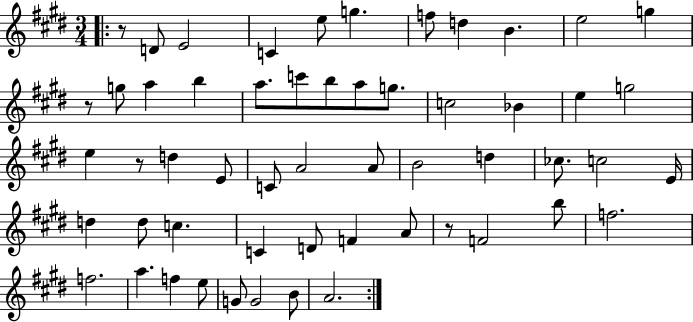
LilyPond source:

{
  \clef treble
  \numericTimeSignature
  \time 3/4
  \key e \major
  \repeat volta 2 { \bar ".|:" r8 d'8 e'2 | c'4 e''8 g''4. | f''8 d''4 b'4. | e''2 g''4 | \break r8 g''8 a''4 b''4 | a''8. c'''8 b''8 a''8 g''8. | c''2 bes'4 | e''4 g''2 | \break e''4 r8 d''4 e'8 | c'8 a'2 a'8 | b'2 d''4 | ces''8. c''2 e'16 | \break d''4 d''8 c''4. | c'4 d'8 f'4 a'8 | r8 f'2 b''8 | f''2. | \break f''2. | a''4. f''4 e''8 | g'8 g'2 b'8 | a'2. | \break }
}